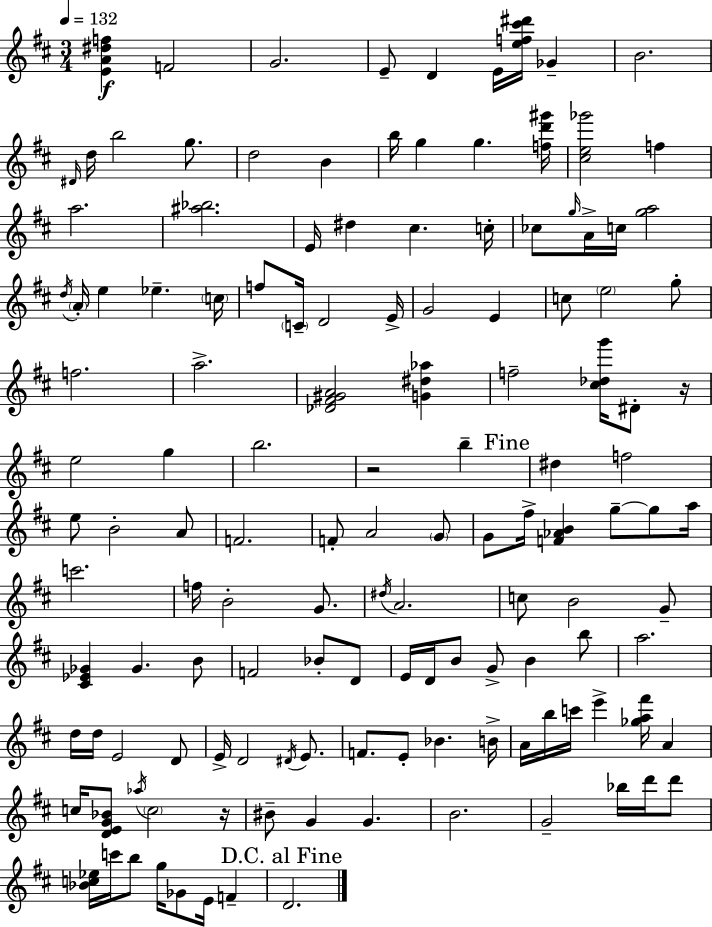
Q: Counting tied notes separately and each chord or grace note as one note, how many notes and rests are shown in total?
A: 135